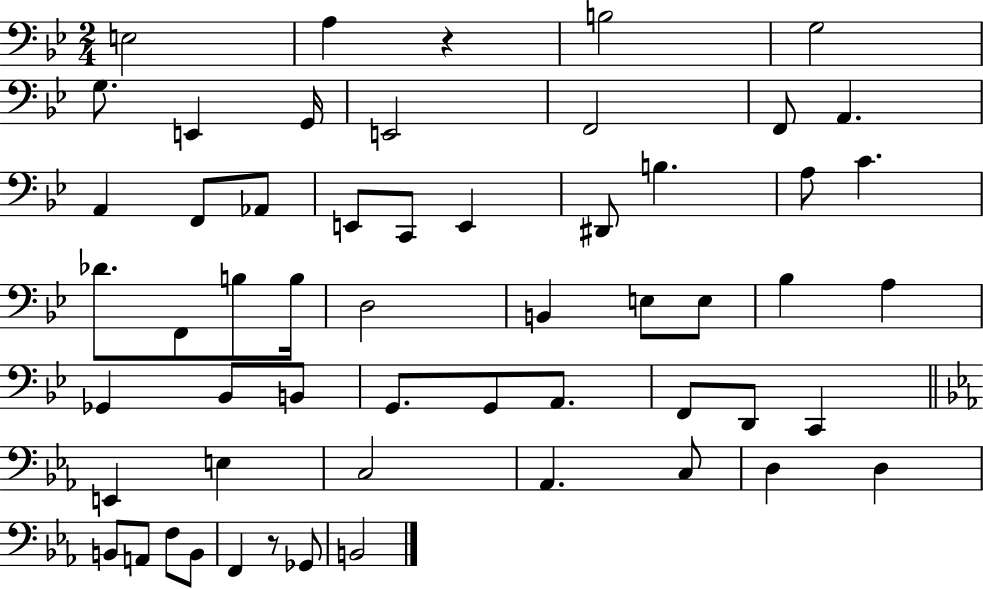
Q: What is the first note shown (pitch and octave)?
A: E3